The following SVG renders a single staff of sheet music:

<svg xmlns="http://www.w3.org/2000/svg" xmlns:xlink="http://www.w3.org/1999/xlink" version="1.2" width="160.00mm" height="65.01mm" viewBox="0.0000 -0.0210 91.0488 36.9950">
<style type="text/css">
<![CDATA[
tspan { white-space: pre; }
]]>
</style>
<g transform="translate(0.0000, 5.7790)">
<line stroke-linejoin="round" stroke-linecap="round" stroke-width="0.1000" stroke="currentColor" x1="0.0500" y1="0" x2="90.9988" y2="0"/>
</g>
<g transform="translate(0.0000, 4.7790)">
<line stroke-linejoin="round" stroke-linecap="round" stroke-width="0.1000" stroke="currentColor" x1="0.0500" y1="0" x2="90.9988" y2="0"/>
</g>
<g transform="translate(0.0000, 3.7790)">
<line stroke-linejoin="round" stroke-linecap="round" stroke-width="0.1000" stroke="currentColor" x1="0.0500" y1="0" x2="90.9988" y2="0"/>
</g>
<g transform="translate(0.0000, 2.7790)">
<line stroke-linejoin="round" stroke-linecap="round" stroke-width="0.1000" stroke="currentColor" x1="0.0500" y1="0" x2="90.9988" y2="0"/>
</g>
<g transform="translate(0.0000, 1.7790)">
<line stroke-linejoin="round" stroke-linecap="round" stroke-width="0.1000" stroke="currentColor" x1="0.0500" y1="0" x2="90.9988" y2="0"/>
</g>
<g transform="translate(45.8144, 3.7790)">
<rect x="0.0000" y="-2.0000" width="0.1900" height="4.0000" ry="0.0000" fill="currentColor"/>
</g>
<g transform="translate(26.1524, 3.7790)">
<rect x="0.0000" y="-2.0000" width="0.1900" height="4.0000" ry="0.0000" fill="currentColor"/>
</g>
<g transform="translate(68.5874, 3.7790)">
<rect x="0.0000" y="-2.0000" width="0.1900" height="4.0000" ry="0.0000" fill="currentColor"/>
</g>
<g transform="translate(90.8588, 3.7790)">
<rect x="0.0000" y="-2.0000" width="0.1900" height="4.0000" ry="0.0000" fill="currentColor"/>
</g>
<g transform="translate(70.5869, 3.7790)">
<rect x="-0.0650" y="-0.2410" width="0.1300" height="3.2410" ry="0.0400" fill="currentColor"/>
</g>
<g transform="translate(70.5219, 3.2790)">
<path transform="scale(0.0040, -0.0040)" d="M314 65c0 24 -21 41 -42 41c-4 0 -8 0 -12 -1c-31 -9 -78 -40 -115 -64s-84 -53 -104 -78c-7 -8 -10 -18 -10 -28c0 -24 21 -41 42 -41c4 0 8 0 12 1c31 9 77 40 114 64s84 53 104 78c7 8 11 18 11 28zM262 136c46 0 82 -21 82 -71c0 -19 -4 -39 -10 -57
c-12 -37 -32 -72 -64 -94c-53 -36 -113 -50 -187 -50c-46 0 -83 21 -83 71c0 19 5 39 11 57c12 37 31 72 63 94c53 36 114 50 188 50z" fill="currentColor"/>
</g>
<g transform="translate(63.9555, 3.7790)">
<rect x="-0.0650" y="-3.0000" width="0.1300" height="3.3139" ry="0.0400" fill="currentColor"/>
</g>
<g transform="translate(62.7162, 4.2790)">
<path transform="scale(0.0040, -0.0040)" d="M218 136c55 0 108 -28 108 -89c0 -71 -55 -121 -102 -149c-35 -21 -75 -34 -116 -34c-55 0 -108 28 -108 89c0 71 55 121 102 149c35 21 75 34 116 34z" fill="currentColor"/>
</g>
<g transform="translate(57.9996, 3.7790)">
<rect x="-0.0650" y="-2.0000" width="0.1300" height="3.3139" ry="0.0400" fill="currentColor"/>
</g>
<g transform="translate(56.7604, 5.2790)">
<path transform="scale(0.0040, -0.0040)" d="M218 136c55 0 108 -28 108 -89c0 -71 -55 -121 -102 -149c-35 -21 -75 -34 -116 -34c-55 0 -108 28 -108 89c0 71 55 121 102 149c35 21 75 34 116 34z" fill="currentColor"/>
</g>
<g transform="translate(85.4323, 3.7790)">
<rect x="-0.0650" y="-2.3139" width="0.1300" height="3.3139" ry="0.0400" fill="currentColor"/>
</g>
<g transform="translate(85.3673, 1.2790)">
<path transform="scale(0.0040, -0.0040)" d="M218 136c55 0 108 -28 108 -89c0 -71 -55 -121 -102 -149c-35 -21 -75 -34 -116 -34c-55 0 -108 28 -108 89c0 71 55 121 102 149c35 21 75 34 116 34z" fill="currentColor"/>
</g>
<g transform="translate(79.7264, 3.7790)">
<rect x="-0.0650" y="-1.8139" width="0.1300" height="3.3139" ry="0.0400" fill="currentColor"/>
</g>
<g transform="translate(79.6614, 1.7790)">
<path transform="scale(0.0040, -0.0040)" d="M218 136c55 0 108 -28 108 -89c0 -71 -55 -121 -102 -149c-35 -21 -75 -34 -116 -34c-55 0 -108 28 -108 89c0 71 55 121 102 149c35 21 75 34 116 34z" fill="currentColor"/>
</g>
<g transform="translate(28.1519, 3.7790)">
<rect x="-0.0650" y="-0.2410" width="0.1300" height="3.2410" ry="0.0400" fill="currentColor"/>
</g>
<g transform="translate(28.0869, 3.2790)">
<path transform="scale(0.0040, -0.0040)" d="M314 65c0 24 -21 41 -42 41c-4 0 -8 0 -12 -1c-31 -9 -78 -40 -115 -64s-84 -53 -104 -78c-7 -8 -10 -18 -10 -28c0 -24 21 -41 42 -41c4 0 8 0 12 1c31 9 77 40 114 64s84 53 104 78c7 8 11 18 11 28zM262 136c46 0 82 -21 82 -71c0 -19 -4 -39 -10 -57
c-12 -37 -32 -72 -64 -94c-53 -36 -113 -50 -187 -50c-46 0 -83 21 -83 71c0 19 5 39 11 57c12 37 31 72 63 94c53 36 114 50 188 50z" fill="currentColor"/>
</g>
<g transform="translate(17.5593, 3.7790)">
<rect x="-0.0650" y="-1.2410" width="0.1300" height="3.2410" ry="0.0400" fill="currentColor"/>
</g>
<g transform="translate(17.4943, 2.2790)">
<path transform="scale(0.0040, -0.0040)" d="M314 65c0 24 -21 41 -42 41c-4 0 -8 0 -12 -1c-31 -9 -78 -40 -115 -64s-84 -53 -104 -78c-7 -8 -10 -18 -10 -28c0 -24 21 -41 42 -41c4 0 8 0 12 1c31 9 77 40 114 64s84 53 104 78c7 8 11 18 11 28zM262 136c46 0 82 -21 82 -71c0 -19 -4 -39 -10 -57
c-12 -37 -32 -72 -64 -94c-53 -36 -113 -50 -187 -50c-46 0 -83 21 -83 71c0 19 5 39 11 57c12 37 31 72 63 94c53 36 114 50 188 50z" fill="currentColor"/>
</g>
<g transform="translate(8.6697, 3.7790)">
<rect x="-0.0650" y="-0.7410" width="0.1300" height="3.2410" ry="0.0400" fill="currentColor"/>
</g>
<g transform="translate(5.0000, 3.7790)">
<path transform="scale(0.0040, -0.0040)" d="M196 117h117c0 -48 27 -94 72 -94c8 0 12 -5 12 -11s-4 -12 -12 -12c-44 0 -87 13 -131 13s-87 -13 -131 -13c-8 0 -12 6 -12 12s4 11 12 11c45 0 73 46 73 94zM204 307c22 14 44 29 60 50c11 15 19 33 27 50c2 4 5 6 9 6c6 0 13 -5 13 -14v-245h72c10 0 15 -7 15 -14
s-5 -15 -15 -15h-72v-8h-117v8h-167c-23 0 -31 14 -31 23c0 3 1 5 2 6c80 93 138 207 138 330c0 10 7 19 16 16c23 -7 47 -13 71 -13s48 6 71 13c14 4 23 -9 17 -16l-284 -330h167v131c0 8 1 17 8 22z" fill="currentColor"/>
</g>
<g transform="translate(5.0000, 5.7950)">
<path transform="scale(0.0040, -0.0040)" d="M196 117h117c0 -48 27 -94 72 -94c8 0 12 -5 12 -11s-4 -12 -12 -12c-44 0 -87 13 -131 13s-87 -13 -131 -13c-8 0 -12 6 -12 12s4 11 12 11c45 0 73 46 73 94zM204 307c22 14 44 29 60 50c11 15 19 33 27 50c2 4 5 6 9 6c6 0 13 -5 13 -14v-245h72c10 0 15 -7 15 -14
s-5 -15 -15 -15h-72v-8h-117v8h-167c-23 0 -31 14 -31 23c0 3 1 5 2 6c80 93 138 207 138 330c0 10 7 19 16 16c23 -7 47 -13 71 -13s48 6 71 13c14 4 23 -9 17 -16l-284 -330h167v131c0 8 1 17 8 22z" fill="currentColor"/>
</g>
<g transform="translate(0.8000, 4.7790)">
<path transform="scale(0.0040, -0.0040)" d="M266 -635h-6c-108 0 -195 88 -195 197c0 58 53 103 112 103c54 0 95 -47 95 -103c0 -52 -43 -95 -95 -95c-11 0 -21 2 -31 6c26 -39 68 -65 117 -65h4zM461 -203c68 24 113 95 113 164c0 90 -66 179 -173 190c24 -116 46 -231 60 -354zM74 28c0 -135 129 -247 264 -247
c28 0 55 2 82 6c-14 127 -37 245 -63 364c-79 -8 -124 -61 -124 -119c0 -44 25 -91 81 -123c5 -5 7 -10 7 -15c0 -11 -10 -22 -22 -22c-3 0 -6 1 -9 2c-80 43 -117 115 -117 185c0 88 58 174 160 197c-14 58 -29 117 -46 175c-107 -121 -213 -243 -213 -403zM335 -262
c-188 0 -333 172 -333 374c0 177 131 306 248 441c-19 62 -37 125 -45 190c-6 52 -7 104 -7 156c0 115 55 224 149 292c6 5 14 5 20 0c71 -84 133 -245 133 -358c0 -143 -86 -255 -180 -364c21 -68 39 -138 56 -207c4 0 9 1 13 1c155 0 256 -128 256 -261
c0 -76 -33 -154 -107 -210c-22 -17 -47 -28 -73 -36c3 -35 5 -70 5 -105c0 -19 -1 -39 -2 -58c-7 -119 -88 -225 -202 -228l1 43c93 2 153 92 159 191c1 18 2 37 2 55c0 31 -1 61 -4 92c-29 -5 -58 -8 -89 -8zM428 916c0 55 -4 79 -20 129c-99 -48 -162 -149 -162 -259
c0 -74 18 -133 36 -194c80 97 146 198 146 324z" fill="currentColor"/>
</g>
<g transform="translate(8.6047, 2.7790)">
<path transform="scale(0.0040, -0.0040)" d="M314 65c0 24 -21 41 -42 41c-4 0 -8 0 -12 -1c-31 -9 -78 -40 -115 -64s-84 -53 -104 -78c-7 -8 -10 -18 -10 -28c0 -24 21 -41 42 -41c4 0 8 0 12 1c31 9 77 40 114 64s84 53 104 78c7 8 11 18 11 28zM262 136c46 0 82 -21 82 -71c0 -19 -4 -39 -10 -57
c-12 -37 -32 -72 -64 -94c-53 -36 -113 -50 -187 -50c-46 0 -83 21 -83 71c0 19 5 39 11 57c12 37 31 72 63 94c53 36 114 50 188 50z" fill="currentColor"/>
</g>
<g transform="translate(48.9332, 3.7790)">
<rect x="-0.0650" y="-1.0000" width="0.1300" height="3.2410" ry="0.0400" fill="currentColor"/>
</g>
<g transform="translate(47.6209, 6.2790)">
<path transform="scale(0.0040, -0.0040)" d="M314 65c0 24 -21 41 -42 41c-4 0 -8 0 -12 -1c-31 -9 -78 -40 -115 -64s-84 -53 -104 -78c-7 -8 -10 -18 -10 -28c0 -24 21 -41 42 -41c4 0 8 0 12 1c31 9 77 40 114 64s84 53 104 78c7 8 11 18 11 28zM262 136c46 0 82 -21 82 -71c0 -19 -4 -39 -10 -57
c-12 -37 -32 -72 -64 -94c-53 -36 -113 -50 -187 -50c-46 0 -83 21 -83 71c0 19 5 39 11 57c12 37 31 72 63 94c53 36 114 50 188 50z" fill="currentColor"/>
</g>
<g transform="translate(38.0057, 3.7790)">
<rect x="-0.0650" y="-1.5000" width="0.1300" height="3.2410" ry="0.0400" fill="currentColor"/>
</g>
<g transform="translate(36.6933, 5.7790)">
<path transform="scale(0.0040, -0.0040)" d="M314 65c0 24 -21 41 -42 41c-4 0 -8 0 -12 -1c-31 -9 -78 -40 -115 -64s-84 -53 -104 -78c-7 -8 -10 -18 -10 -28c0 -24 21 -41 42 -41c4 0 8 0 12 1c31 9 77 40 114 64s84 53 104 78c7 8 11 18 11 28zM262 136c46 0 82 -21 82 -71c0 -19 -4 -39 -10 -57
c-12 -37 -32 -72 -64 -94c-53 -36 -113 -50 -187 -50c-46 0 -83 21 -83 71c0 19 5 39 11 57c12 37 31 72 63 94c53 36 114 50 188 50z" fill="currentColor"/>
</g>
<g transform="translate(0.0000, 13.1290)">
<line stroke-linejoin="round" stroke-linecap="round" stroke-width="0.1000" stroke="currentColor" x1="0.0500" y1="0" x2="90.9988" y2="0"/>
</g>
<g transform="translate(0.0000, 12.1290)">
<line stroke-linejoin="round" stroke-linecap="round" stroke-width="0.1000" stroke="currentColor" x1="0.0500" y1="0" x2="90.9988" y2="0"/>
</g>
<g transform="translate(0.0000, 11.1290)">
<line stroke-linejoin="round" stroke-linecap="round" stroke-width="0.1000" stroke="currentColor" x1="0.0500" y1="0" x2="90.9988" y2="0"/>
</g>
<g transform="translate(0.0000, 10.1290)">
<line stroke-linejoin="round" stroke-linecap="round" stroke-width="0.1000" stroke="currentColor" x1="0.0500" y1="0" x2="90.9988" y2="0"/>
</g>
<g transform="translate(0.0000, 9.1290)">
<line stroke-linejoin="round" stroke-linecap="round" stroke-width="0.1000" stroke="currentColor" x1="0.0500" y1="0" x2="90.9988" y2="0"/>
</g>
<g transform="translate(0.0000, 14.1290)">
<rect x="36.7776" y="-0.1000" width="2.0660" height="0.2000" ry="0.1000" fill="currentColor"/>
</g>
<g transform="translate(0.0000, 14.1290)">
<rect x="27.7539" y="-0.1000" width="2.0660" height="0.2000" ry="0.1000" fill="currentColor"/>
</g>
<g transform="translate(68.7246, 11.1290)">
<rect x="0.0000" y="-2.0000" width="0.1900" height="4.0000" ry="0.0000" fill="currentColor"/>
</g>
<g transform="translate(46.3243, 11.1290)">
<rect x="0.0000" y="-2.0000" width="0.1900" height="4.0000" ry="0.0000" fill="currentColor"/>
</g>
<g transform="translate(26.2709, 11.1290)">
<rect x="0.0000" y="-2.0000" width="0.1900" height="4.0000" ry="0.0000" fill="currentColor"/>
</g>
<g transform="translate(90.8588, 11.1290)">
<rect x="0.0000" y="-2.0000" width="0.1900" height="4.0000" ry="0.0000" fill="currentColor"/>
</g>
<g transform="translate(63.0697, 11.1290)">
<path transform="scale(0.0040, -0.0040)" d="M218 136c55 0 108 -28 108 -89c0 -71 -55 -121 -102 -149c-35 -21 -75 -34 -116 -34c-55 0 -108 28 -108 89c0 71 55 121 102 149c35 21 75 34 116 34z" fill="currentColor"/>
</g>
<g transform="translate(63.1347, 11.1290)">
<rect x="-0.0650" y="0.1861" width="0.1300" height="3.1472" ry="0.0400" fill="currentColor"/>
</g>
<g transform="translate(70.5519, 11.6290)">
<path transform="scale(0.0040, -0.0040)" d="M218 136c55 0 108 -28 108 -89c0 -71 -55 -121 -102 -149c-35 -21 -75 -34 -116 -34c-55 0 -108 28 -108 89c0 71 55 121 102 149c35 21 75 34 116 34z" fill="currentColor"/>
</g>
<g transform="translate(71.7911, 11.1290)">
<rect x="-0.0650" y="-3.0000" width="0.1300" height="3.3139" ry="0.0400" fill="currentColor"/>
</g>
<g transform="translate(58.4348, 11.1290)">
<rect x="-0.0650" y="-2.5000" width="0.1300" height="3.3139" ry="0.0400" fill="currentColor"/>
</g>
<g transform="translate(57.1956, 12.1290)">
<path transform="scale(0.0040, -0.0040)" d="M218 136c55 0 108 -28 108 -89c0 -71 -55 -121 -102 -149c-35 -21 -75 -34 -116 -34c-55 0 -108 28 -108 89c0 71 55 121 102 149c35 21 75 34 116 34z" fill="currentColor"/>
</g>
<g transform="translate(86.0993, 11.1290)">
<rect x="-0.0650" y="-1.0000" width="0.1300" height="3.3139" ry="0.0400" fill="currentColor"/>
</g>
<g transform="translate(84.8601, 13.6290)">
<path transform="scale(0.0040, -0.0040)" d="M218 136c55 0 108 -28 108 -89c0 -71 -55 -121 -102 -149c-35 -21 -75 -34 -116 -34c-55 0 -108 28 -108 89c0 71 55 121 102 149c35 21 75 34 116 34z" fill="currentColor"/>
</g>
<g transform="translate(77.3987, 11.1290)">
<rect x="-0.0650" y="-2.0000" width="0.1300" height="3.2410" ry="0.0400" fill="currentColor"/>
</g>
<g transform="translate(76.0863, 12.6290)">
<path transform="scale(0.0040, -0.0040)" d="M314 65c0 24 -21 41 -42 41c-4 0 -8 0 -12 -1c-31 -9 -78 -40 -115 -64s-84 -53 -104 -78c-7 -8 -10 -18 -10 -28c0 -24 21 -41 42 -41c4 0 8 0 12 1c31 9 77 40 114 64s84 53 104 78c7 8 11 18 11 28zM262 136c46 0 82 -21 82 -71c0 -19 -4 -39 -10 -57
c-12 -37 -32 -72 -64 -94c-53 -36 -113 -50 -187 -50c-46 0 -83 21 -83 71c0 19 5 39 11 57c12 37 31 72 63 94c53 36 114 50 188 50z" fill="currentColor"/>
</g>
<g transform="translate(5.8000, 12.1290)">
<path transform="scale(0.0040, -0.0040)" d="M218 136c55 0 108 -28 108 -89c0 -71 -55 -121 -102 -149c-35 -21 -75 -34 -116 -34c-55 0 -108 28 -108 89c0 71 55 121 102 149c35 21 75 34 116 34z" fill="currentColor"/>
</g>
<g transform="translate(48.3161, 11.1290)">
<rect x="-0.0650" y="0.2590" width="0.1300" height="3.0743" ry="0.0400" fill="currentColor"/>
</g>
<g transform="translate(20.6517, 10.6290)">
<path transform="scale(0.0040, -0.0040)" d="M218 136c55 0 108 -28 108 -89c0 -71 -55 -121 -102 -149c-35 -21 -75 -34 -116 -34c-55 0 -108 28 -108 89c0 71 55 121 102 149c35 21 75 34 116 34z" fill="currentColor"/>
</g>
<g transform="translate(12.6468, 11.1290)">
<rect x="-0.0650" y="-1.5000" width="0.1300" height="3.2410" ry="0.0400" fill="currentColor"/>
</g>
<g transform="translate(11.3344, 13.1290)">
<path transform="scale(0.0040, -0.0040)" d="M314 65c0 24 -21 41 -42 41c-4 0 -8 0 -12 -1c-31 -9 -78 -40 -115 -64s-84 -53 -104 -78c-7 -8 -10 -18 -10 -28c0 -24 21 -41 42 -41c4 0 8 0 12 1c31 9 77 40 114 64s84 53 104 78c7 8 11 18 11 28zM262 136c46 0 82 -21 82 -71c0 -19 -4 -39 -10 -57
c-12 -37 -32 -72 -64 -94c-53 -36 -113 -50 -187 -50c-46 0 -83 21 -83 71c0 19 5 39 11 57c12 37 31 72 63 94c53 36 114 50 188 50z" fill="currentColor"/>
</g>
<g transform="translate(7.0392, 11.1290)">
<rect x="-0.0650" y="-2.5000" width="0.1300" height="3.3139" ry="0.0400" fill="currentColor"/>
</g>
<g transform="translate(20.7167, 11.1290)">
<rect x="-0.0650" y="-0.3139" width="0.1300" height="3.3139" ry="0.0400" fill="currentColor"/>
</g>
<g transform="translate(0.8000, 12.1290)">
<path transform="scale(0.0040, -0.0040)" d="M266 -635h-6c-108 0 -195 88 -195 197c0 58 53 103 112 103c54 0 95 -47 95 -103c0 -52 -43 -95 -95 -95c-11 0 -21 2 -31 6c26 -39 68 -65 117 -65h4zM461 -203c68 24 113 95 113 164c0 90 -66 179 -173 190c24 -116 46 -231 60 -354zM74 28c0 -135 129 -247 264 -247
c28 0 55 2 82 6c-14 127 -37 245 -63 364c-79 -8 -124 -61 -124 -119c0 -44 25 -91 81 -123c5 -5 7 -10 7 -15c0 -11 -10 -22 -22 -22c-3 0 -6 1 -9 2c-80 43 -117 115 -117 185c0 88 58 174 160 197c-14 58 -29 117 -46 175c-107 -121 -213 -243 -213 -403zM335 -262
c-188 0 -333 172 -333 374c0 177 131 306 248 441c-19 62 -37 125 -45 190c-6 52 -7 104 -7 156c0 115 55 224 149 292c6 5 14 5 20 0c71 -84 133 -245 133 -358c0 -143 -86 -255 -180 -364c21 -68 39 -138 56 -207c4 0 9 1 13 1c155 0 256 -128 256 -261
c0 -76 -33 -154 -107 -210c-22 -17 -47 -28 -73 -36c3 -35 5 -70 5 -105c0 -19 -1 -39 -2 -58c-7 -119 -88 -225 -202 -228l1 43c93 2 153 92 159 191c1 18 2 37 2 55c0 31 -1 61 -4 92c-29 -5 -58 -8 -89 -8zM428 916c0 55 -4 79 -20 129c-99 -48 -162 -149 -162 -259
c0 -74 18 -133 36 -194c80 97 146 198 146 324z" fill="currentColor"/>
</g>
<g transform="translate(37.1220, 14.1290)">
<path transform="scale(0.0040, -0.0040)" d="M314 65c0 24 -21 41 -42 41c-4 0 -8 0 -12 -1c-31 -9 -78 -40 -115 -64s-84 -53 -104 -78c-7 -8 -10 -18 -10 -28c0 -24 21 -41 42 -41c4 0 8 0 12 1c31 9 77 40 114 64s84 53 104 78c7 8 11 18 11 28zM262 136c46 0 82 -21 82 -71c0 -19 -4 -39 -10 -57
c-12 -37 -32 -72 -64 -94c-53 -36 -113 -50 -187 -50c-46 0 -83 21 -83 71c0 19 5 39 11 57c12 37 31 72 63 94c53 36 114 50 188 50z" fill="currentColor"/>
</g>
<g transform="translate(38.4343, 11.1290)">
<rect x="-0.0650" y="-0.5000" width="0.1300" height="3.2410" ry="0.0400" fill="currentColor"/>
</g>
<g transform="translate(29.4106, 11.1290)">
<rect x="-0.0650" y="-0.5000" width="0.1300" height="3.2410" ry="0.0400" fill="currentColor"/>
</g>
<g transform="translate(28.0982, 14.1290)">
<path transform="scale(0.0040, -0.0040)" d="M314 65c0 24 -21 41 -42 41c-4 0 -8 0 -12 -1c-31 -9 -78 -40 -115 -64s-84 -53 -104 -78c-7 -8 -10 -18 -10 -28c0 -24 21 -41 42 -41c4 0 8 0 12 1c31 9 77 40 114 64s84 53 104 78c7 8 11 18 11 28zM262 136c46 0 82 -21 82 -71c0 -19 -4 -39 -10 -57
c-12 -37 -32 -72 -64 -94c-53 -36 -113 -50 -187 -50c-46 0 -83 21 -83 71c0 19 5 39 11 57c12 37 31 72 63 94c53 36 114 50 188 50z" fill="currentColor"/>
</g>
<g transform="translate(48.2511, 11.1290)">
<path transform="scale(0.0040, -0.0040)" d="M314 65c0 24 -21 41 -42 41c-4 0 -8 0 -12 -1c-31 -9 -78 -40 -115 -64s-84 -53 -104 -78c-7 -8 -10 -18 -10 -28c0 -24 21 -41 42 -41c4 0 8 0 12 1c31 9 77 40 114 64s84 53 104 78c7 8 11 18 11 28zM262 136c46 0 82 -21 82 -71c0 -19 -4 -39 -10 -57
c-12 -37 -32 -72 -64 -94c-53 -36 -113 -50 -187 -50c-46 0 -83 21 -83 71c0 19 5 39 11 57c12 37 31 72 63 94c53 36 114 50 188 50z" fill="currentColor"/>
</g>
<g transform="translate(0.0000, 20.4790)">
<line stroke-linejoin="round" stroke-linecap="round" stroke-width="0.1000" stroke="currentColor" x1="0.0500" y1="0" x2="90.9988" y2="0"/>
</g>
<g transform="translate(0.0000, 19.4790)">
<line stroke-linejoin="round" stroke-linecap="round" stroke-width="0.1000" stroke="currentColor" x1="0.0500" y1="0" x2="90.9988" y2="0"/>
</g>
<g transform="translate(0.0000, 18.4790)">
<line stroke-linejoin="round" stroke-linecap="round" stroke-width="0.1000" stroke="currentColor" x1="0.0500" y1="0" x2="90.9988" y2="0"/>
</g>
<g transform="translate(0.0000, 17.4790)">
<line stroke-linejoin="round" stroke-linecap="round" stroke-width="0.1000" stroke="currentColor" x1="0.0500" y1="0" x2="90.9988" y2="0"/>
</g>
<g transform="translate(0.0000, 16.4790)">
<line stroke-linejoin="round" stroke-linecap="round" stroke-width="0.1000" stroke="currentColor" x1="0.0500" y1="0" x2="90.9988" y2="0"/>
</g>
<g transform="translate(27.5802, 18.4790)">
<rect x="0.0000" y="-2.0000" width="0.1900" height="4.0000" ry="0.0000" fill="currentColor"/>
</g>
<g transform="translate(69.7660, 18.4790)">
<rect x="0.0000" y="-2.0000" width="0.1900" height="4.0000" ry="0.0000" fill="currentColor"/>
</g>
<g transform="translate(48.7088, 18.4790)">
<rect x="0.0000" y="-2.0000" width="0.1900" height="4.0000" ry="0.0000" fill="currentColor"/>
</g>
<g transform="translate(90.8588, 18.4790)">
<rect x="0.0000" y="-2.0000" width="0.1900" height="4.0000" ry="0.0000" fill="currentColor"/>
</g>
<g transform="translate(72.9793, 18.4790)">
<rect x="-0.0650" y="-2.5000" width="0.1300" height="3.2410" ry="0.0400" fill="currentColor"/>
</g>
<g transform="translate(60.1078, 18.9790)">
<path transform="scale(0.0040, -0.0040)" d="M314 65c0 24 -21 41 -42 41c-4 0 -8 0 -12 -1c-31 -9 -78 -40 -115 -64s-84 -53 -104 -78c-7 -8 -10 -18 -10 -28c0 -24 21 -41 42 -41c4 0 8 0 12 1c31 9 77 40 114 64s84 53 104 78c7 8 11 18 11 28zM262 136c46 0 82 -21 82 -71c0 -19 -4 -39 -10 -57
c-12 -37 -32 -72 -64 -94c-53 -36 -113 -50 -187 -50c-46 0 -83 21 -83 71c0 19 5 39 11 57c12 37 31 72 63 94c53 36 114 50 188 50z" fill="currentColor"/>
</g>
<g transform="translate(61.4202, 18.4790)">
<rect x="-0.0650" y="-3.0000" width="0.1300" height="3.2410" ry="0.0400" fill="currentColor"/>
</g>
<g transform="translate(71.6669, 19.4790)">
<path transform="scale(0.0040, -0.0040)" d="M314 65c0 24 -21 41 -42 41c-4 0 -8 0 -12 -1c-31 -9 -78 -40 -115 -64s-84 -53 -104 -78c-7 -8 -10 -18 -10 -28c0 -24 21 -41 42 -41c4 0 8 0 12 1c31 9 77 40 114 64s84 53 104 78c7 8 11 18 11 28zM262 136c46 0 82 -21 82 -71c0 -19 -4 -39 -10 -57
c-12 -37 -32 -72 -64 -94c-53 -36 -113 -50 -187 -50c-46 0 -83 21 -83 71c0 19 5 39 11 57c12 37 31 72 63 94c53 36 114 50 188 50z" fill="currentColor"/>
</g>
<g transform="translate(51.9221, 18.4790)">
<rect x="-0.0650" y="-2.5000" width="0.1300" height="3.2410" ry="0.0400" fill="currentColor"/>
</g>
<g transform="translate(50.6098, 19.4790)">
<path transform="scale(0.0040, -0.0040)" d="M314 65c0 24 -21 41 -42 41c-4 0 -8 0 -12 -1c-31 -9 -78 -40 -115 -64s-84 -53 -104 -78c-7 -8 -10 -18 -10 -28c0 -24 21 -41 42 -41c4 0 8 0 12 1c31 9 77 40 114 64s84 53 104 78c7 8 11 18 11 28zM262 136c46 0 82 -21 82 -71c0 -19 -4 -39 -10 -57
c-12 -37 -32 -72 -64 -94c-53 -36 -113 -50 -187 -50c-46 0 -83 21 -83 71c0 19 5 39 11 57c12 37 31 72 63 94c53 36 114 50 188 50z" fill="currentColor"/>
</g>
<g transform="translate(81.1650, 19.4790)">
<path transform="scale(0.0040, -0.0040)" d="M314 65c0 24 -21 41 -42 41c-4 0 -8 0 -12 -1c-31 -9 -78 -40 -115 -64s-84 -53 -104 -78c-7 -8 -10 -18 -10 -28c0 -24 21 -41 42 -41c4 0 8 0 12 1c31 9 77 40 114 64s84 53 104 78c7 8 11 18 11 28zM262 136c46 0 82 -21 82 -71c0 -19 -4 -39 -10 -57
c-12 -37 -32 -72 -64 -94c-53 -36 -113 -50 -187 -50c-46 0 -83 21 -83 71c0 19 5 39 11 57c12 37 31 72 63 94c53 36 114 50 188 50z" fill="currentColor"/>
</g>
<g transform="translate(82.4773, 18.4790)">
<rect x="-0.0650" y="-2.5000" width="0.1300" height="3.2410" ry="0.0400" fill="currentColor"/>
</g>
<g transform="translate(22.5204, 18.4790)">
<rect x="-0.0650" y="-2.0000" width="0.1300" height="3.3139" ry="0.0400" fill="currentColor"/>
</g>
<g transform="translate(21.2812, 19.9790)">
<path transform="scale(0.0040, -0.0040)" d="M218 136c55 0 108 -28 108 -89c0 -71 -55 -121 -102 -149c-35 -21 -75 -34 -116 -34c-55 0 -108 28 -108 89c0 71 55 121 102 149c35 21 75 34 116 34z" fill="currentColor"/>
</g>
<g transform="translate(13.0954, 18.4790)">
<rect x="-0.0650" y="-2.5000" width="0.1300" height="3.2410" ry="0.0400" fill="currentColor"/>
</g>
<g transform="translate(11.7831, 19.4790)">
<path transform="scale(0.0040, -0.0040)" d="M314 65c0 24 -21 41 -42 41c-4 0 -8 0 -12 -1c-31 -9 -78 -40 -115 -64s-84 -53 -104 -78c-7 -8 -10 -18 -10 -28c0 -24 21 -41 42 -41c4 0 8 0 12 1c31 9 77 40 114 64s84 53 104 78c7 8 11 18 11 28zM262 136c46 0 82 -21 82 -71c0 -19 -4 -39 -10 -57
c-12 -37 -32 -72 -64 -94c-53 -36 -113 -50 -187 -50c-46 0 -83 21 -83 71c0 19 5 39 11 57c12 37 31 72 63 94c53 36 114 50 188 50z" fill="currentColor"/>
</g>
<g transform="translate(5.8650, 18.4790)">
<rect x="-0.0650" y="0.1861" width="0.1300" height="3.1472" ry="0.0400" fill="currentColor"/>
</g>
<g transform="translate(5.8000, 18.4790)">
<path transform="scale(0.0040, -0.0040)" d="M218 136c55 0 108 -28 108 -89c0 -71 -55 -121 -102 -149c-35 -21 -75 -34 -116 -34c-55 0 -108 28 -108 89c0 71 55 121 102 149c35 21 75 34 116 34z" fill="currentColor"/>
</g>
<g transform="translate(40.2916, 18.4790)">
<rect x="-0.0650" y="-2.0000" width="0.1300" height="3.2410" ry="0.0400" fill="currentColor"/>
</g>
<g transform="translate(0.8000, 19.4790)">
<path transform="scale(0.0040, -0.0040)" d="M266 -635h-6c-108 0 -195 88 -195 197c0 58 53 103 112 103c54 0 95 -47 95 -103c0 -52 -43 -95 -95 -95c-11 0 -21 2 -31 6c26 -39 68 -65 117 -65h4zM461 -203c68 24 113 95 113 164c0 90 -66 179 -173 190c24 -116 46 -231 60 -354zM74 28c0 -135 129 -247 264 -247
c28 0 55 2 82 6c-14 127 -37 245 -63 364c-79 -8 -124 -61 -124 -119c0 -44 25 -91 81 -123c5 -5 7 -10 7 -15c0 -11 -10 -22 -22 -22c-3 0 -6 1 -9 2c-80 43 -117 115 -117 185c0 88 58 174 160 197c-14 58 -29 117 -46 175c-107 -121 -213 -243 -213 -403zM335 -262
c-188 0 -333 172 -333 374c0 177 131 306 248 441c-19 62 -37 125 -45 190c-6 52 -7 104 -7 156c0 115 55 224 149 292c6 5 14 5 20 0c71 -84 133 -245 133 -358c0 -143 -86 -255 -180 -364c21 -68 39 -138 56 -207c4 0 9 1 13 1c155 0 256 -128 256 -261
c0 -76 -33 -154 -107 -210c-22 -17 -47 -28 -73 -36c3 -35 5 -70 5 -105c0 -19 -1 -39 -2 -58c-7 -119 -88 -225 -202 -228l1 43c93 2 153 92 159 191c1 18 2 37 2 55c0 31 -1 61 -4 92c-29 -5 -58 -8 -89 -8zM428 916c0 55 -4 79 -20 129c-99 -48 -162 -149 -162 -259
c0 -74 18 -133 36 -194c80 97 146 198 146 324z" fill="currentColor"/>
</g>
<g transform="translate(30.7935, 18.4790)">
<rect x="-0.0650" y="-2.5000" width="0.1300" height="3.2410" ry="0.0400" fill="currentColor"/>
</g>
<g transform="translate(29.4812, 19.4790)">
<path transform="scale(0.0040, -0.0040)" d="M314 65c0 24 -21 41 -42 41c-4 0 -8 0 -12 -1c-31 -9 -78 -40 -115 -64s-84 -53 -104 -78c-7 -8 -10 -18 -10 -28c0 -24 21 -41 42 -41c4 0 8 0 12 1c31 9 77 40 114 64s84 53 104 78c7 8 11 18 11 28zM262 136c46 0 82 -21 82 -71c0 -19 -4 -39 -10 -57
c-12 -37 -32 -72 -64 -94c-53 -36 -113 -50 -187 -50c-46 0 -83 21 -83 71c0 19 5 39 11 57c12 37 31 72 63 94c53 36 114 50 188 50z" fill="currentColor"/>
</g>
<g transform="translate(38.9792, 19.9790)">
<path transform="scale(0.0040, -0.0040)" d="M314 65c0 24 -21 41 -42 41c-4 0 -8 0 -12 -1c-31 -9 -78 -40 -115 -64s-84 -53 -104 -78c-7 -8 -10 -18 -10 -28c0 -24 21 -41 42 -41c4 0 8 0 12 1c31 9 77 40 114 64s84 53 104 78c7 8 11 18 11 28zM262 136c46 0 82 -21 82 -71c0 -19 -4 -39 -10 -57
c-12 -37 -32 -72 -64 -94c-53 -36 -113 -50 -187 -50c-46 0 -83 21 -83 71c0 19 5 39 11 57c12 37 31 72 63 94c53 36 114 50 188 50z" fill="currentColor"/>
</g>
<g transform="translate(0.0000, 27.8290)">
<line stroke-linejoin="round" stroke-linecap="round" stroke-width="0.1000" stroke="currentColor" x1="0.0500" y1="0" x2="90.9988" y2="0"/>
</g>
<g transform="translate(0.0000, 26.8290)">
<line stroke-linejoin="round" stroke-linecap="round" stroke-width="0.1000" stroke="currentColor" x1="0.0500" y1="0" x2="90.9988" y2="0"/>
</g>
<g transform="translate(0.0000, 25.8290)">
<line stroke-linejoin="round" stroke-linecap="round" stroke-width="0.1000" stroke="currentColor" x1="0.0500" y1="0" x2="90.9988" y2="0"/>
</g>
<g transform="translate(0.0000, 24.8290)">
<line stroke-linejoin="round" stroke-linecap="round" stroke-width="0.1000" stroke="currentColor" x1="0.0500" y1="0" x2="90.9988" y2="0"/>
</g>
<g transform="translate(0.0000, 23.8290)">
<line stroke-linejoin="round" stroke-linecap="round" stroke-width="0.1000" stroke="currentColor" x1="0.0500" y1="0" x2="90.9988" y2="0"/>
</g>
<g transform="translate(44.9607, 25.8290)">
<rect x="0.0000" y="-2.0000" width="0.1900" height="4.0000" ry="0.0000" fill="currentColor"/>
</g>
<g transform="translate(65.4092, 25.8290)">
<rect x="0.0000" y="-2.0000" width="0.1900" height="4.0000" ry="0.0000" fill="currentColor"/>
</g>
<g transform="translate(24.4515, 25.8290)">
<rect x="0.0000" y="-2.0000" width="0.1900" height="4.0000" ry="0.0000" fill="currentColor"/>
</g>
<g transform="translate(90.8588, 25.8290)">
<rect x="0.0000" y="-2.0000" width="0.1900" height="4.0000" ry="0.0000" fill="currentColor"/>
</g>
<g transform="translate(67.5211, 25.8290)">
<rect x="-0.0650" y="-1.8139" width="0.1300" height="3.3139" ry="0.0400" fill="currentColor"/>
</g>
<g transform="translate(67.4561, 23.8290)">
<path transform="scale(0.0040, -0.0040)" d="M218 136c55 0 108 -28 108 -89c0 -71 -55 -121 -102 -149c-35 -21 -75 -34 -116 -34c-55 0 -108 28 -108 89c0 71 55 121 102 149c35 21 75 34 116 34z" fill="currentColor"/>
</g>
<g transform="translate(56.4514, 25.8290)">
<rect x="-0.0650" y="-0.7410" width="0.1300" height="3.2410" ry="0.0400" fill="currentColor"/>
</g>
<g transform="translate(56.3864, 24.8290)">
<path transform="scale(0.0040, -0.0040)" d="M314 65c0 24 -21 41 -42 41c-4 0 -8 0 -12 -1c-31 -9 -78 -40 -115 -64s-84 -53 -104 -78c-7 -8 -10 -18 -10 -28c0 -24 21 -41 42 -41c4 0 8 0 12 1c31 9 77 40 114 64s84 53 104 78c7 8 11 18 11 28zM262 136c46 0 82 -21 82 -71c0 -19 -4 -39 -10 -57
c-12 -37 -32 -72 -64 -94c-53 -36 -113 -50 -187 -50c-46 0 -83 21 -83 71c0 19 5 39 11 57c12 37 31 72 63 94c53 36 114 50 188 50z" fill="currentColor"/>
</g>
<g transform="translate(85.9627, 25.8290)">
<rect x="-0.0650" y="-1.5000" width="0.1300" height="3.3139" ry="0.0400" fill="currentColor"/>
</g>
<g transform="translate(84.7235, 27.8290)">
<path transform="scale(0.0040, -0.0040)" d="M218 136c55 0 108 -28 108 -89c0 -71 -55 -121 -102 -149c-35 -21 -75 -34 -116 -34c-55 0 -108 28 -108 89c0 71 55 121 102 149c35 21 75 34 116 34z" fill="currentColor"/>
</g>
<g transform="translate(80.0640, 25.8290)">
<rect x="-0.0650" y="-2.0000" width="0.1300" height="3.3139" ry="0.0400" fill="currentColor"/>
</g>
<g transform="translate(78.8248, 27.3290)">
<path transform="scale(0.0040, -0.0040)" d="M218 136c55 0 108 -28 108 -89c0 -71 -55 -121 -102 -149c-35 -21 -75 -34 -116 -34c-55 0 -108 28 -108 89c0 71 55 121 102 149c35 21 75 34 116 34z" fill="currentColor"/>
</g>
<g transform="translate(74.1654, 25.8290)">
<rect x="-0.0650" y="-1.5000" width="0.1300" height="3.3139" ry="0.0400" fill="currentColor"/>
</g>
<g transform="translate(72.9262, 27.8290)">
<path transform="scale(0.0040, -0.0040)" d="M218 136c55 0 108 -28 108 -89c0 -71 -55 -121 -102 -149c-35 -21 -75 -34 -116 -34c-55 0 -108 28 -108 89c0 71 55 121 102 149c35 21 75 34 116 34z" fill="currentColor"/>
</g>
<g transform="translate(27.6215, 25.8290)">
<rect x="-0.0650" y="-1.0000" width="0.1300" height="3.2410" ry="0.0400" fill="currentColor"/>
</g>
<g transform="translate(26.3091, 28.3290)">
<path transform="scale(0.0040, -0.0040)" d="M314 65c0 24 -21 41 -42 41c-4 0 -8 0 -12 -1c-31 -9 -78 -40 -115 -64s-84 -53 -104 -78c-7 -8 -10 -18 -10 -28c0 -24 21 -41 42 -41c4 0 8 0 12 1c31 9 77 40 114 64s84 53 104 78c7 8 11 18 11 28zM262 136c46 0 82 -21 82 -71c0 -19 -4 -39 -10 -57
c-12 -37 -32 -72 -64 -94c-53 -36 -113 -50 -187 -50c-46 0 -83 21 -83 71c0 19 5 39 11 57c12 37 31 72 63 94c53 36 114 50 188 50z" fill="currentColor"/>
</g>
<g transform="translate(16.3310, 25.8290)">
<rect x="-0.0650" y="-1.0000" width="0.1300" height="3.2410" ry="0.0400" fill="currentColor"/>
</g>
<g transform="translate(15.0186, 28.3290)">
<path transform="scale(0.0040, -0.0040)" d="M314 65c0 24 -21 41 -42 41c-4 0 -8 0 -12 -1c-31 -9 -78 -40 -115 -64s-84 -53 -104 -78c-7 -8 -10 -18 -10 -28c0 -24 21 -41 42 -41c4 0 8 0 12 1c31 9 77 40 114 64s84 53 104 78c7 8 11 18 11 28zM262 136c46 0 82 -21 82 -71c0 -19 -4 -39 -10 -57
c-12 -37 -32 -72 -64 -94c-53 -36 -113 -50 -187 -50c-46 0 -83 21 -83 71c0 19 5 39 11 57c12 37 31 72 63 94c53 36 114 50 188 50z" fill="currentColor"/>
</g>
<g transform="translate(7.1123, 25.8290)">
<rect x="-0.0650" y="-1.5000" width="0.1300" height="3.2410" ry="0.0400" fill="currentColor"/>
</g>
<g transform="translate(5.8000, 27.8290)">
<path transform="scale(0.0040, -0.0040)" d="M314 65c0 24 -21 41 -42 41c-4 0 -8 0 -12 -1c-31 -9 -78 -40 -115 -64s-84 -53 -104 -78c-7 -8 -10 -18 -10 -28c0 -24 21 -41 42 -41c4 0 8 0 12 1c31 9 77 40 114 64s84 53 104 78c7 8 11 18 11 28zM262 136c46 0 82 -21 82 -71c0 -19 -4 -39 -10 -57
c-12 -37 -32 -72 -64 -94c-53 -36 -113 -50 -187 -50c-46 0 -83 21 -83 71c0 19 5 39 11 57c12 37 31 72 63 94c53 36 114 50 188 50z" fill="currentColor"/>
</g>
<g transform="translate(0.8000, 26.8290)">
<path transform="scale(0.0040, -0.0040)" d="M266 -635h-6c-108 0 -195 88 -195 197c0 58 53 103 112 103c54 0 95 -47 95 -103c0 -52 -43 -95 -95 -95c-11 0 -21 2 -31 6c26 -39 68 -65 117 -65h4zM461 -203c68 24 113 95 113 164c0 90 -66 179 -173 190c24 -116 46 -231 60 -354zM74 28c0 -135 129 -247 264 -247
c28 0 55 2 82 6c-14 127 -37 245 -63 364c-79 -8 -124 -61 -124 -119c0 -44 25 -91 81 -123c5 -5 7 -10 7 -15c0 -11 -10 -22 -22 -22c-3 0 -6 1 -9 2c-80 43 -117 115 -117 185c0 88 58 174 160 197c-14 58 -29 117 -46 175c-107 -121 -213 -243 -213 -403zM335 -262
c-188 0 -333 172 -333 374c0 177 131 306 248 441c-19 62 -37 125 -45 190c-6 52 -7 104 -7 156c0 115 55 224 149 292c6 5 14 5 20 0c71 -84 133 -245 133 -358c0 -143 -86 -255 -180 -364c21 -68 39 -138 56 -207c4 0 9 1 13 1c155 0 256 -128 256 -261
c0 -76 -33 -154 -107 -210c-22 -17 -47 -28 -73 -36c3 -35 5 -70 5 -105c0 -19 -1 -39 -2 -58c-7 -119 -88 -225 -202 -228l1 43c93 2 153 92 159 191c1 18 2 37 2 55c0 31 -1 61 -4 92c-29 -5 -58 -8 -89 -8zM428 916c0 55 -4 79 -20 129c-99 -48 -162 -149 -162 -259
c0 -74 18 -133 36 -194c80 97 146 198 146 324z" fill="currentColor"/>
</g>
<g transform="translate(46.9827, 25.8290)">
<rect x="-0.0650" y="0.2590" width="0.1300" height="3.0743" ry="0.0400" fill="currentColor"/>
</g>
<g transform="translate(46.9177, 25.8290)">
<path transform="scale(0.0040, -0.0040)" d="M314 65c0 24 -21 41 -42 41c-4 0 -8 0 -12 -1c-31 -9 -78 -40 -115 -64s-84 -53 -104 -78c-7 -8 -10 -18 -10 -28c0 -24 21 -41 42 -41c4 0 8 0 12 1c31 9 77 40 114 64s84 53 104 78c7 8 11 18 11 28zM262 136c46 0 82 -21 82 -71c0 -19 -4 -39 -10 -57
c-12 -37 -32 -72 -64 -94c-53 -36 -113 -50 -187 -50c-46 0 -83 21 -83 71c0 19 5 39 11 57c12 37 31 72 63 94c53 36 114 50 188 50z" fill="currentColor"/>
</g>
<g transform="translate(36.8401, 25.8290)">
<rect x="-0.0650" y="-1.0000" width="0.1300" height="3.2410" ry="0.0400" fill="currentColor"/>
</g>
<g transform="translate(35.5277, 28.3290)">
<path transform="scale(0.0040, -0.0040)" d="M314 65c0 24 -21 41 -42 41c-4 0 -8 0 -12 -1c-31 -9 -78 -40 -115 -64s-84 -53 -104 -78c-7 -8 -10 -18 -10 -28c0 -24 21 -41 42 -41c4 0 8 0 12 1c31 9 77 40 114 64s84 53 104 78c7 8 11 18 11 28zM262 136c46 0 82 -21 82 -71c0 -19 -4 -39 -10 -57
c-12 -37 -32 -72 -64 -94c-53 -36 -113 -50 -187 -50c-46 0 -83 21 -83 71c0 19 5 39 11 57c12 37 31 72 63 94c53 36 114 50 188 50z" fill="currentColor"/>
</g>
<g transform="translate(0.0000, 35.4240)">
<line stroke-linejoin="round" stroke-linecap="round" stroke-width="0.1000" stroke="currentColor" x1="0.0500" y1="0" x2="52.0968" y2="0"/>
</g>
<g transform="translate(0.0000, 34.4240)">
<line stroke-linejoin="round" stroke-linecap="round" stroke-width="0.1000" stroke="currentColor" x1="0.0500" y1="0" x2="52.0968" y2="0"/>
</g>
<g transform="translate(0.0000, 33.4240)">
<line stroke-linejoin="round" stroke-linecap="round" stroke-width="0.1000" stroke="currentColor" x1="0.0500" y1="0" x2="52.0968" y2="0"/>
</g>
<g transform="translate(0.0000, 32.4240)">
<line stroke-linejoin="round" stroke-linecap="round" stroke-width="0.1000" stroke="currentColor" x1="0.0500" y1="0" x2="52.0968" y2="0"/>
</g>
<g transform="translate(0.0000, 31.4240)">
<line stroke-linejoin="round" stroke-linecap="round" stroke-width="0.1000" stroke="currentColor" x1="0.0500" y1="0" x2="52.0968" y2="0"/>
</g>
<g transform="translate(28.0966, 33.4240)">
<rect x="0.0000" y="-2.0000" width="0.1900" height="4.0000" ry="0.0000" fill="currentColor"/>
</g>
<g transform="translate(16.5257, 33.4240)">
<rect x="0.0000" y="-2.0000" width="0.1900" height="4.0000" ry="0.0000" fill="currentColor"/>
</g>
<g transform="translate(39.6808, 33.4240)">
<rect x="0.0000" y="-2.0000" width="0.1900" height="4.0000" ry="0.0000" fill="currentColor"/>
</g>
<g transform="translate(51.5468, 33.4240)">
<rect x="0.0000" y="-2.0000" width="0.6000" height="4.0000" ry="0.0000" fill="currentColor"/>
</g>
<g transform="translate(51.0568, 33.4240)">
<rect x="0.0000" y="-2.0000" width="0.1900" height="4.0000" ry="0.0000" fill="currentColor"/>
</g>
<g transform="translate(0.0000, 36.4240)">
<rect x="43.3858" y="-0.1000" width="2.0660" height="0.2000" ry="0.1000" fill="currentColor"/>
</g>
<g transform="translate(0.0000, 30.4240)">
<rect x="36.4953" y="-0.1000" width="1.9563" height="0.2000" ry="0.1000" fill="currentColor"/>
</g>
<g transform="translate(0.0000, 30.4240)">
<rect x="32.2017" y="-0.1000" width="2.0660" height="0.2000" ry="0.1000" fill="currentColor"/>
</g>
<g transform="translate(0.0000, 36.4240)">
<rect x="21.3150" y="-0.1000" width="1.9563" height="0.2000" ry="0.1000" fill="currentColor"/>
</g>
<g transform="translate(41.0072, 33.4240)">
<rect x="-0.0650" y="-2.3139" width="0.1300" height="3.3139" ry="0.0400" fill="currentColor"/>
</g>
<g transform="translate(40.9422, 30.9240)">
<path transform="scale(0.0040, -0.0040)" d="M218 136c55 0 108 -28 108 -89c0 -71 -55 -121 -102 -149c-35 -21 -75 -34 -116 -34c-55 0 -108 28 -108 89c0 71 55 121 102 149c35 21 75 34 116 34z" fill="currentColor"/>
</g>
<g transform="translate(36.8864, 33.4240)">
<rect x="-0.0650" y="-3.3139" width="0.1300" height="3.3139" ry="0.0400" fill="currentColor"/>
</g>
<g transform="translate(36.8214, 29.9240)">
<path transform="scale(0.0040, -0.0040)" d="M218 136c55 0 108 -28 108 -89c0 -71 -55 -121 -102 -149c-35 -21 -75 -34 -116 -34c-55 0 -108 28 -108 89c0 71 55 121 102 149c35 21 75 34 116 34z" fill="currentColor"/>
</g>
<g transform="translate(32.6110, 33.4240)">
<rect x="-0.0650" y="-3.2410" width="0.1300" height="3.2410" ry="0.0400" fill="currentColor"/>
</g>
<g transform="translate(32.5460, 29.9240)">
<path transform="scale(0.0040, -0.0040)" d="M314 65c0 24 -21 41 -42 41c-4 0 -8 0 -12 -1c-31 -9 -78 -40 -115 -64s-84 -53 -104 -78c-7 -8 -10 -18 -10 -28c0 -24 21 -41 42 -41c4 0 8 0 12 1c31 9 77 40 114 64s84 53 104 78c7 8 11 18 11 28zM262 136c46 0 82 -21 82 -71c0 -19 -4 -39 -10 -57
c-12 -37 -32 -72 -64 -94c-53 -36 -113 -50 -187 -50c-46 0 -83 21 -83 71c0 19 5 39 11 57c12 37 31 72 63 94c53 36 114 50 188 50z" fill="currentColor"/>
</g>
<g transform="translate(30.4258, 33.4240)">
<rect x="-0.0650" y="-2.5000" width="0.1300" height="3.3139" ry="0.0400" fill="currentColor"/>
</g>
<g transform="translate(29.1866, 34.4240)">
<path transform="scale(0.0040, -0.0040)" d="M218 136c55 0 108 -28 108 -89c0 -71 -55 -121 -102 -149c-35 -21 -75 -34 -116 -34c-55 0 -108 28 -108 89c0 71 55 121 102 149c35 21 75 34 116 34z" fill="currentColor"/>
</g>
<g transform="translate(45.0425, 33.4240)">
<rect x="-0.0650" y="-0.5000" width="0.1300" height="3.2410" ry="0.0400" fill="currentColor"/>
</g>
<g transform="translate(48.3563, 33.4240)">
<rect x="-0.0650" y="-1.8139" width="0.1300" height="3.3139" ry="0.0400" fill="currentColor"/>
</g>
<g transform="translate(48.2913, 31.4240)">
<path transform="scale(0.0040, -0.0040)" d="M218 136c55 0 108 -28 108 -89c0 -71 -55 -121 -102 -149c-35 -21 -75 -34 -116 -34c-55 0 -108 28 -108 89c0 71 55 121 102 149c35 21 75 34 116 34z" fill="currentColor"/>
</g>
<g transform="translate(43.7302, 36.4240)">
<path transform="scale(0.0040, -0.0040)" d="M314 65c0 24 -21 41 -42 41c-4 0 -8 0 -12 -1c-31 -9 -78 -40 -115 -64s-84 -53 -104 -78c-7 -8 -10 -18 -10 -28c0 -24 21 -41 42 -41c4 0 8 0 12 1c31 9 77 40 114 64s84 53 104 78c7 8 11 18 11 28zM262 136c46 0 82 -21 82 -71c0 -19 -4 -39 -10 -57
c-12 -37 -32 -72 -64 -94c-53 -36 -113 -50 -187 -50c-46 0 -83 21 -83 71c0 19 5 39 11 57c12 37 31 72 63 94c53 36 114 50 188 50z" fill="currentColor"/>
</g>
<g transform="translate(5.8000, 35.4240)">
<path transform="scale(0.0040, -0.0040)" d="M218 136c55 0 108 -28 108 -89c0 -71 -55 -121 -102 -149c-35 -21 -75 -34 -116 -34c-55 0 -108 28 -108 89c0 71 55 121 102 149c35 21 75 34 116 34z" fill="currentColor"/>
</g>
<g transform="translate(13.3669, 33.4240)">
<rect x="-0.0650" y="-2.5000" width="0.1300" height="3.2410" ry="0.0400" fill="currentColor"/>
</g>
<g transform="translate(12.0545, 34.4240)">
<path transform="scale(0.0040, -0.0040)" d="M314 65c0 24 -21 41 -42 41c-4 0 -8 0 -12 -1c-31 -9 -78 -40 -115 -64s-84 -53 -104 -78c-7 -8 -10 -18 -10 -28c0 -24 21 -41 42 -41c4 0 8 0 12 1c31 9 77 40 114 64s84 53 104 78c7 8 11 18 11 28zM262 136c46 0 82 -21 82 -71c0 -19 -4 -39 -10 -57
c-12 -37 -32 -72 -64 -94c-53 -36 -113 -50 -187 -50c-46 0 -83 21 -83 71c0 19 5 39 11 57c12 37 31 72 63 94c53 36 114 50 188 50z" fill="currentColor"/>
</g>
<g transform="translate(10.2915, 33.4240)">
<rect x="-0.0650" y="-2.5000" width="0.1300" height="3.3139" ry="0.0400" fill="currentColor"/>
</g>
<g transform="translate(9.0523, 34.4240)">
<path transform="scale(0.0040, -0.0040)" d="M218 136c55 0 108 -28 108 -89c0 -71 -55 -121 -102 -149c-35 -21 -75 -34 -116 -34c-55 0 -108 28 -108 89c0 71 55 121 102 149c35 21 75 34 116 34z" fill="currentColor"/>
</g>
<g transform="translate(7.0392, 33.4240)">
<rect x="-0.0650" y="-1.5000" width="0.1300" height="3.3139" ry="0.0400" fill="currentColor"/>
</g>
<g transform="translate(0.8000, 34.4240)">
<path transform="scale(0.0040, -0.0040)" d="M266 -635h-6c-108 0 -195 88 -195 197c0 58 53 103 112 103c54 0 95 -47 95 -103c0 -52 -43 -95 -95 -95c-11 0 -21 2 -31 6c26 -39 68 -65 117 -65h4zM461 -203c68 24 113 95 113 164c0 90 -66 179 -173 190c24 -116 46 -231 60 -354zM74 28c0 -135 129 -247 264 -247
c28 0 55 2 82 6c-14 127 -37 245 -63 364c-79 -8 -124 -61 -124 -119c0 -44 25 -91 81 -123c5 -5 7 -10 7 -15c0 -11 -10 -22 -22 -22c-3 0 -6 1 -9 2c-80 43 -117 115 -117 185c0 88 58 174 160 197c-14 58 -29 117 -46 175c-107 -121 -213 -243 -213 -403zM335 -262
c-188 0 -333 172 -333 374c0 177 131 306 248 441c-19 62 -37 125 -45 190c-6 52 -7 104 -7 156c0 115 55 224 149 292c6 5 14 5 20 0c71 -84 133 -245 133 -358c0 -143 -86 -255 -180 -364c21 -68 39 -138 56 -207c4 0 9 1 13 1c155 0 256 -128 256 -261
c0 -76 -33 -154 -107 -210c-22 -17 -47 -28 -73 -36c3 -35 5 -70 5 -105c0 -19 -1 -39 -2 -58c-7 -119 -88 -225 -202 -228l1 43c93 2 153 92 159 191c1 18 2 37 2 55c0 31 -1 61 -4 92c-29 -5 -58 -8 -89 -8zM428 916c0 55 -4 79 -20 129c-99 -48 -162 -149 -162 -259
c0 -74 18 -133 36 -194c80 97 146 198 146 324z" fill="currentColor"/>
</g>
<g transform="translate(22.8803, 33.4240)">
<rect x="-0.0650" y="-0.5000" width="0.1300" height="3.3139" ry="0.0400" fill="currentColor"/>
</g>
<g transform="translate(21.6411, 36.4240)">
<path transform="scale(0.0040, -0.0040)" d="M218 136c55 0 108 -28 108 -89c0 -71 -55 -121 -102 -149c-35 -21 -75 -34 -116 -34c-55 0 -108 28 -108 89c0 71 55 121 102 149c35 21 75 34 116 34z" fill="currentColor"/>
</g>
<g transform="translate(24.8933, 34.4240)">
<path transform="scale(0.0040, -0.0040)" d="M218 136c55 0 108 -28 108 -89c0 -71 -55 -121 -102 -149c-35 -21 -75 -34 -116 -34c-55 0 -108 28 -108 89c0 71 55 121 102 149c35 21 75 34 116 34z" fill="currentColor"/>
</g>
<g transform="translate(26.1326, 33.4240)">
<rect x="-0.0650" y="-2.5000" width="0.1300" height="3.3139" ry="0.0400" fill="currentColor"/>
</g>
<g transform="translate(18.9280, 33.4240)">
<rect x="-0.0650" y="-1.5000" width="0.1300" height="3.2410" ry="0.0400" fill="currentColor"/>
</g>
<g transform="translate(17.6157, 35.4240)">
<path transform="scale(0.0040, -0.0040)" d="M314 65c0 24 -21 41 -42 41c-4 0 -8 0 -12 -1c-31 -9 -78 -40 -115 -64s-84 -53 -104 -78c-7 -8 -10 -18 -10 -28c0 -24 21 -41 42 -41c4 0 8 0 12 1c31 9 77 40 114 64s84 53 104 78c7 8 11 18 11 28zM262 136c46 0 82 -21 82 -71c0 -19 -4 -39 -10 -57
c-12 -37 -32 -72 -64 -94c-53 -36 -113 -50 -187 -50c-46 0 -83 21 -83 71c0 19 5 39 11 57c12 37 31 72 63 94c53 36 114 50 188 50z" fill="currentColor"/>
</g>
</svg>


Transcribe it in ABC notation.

X:1
T:
M:4/4
L:1/8
K:C
d4 e4 | c4 E4 | D4 F2 A2 | c4 f2 g2 |
G2 E4 c2 | C4 C4 | B4 G2 B2 | A2 F4 D2 |
B2 G4 F2 | G4 F4 | G4 A4 | G4 G4 |
E4 D4 | D4 D4 | B4 d4 | f2 E2 F2 E2 |
E2 G2 G4 | E4 C2 G2 | G2 b4 b2 | g2 C4 f2 |]